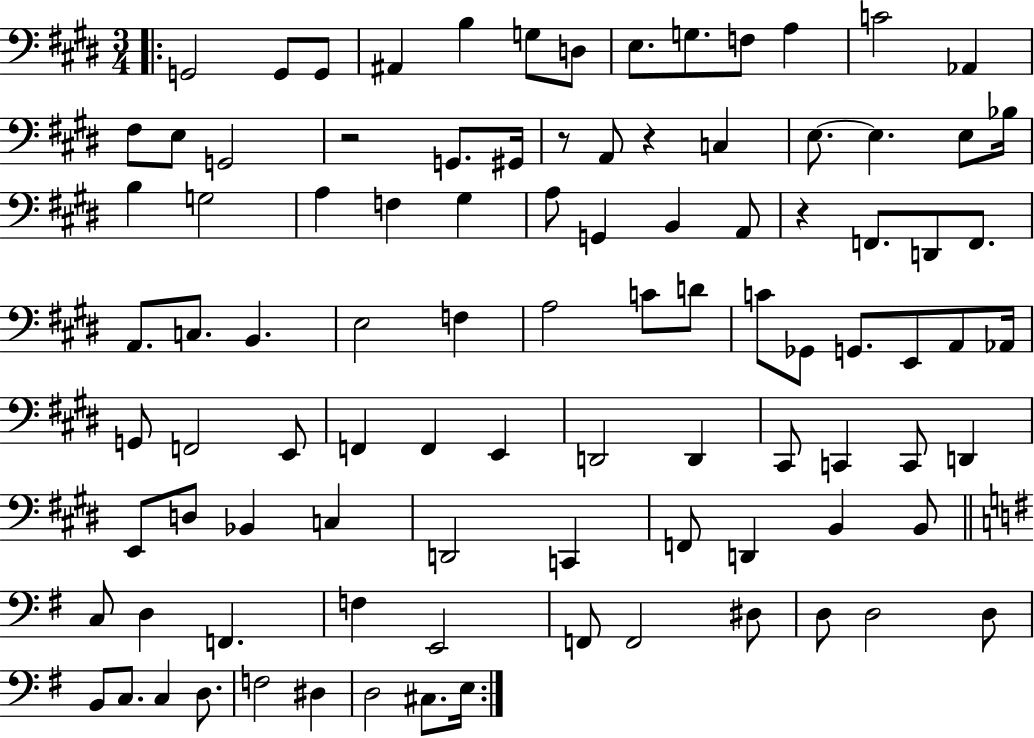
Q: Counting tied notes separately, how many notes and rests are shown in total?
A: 96